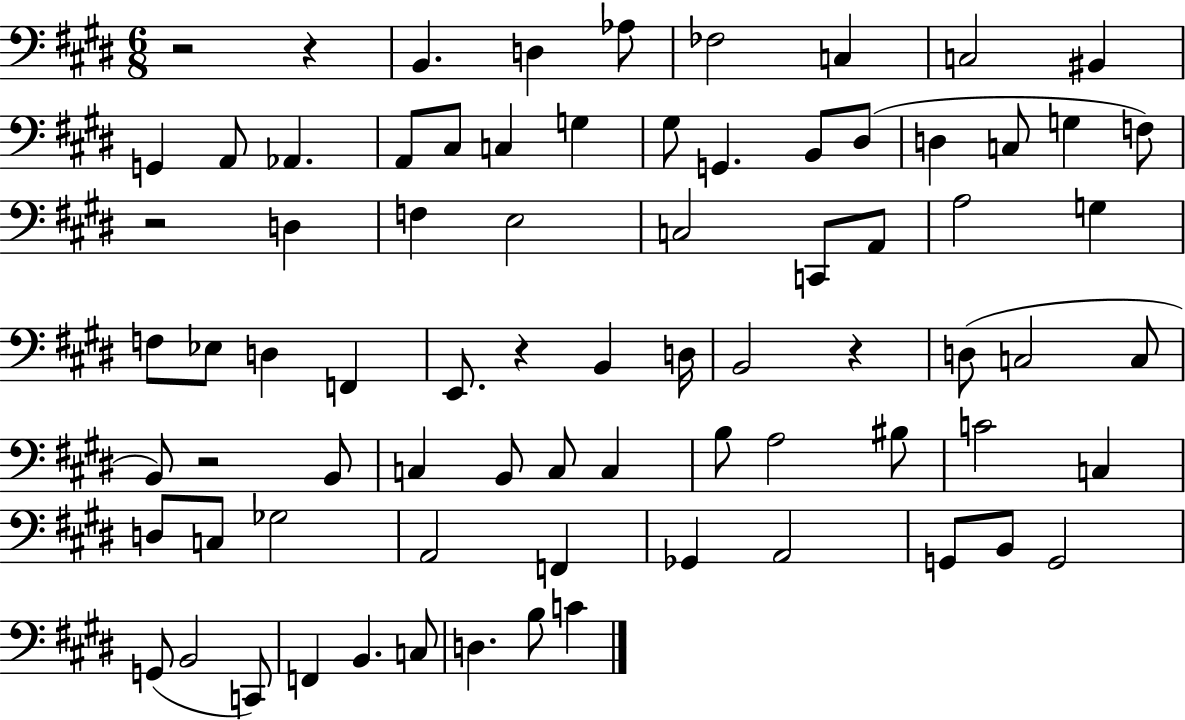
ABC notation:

X:1
T:
M:6/8
L:1/8
K:E clef=bass
z4 z2 | B,,3 =D,2 _A, | _F,4 =C,2 | =C,4 ^B,,2 |
=G,,2 A,, _A,,3 | A,, C, =C,2 =G,2 | G, =G,,3 B,, (D, | =D,2 =C, =G,2 =F,) |
z4 =D,2 | =F,2 E,4 | =C,4 =C,, A,, | A,4 =G,2 |
=F, _E, =D,2 =F,,2 | E,,3/2 z2 B,,2 =D,/2 | B,,4 z2 | (=D, =C,4 =C, |
B,,) z4 B,, | =C,2 B,, =C, =C,2 | B, A,4 ^B, | =C4 =C,2 |
=D, =C, _G,4 | A,,4 =F,,2 | _G,,2 A,,4 | =G,, B,, =G,,4 |
(=G,, B,,4 =C,,) | =F,,2 B,,3 =C, | =D,3 B, =C2 |]